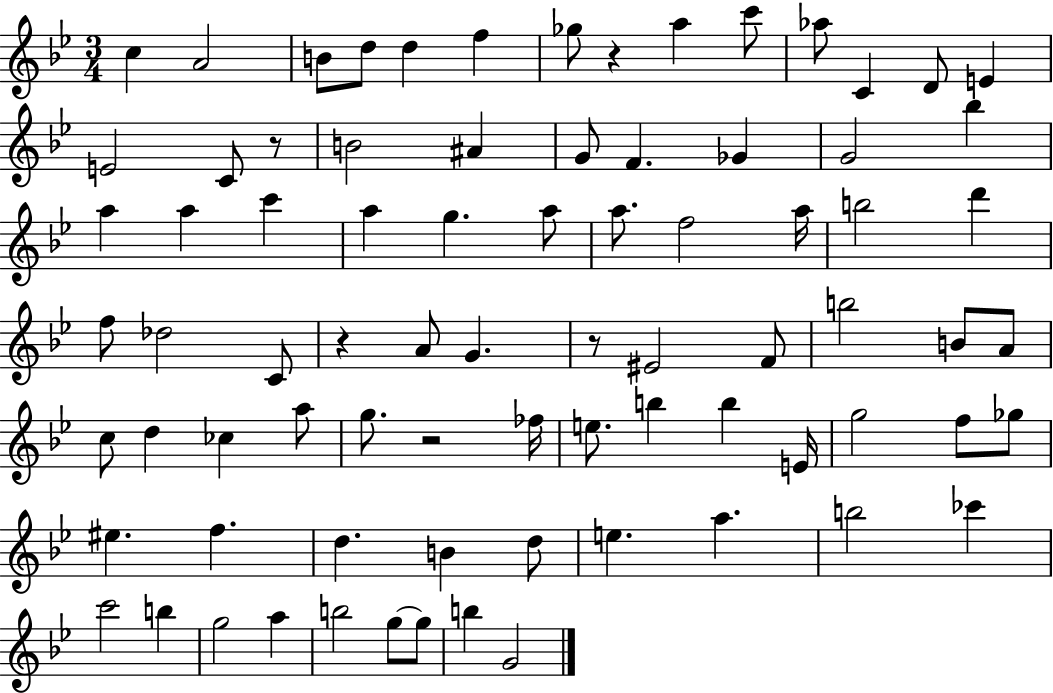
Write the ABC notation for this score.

X:1
T:
M:3/4
L:1/8
K:Bb
c2 A4 | =B d d2 f2 | _g z2 a2 c' | _a C2 D =E2 |
=E4 C z | =B4 ^A2 | G F3 _G2 | G4 b2 |
a2 a2 c'2 | a2 g3 a | a3/2 f4 a/2 | =b4 d'2 |
f _d4 C | z2 A G3 | z ^E4 F | =b4 =B A |
c d2 _c2 a | g3/2 z4 _f/2 | =e3/2 =b2 =b2 =E/2 | g4 f _g |
^e3 f3 | d3 =B2 d | =e3 a3 | =b4 _c'2 |
c'4 =b2 | g4 a2 | =b4 g- g | =b2 G4 |]